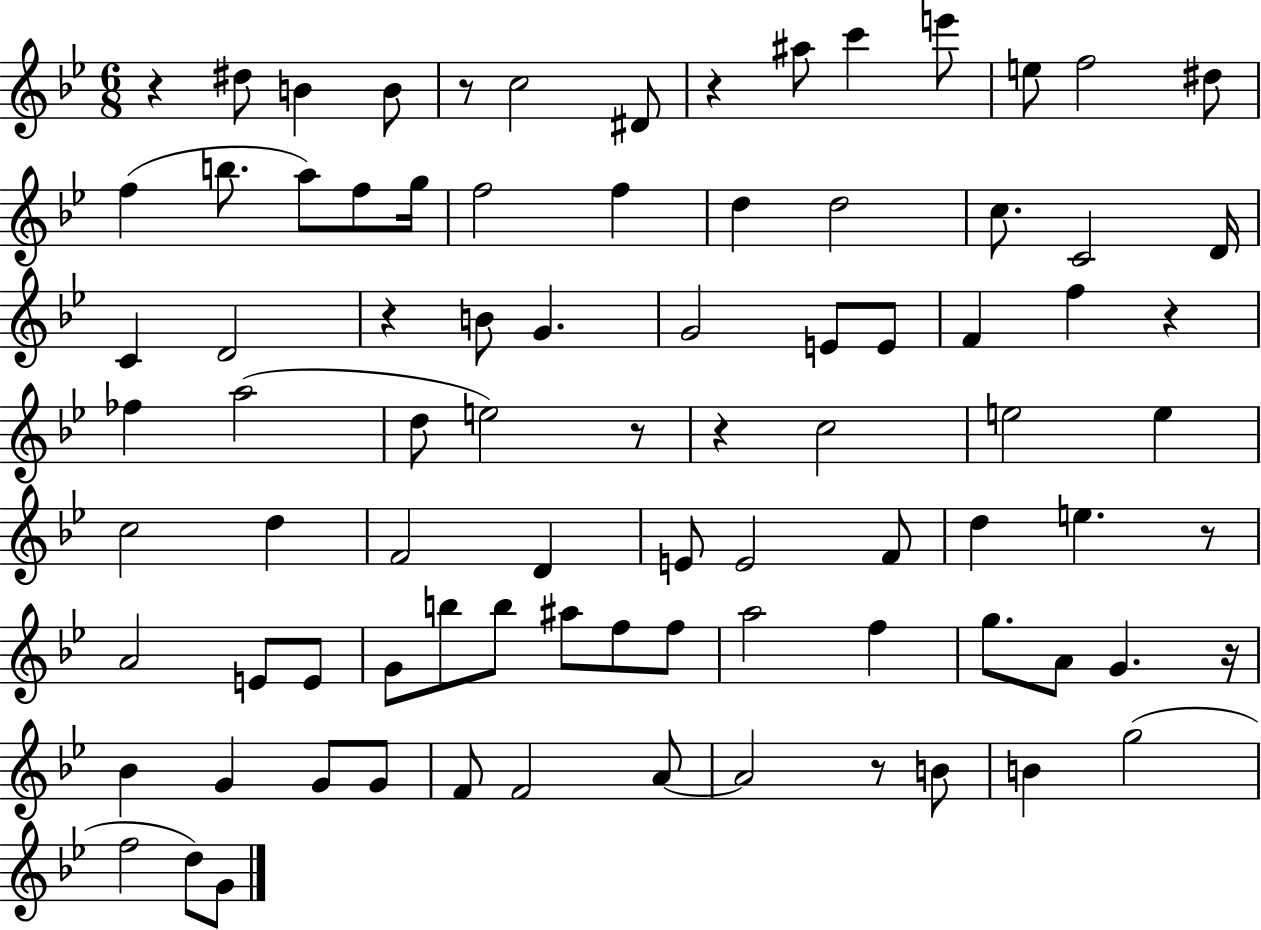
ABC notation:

X:1
T:
M:6/8
L:1/8
K:Bb
z2 ^d =B2 =B | z c4 ^D | z2 ^a c'2 =e' | =e f4 ^d |
(f2 =b3/2 a) f g/2 | f4 f2 | d2 d4 | c3/2 C4 D/2 |
C2 D4 | z2 =B G3 | G4 =E =E | F2 f2 z2 |
_f2 (a4 | d =e4) z | z2 c4 | =e4 =e2 |
c4 d2 | F4 D2 | =E =E4 F | d2 =e3 z |
A4 =E =E | G =b =b ^a f f | a4 f2 | g3/2 A G3 z/2 |
B2 G2 G G | F F4 A- | A4 z =B | =B2 (g4 |
f4 d) G |]